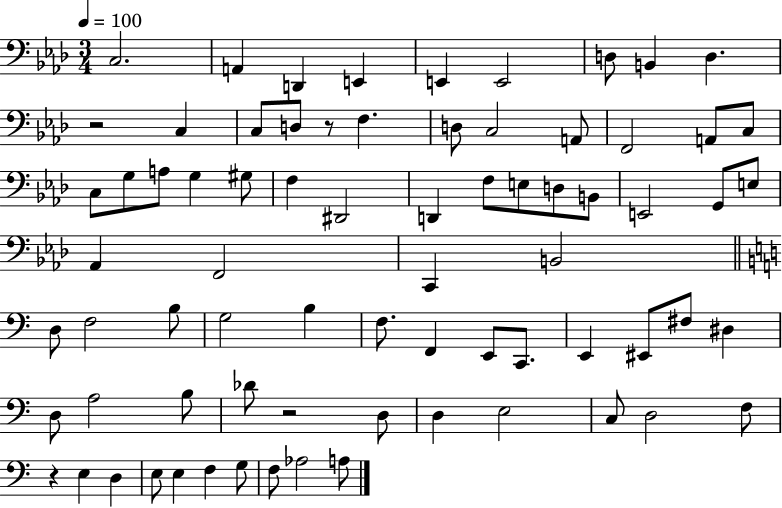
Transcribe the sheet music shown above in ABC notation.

X:1
T:
M:3/4
L:1/8
Q:1/4=100
K:Ab clef=bass
C,6 | =A,,2 =D,,2 =E,,2 | =E,,2 =E,,4 | =D, =B,,2 =D,3 |
z4 C,2 | C, =D, z F,3 | =D, C,4 =A,, | F,,4 =A,, C, |
C, G, =A, G,2 ^G, | F,2 ^D,,4 | =D,,2 F, =E, =D, =B,, | =E,,4 G,, =E, |
A,,2 F,,4 | C,,2 =B,,4 ||
K:C clef=bass
D, F,4 B, | G,4 B,2 | F,3/2 F,,2 E,, C,,3/2 | E,,2 ^E,, ^F, ^D,2 |
D, A,4 B, | _D z4 =D, | D,2 E,4 | C, D,4 F, |
z2 E,2 D,2 | E, E,2 F,2 G, | F, _A,4 =A, |]